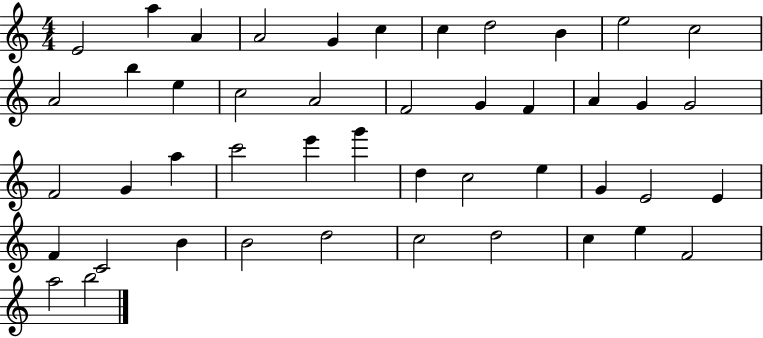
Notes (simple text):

E4/h A5/q A4/q A4/h G4/q C5/q C5/q D5/h B4/q E5/h C5/h A4/h B5/q E5/q C5/h A4/h F4/h G4/q F4/q A4/q G4/q G4/h F4/h G4/q A5/q C6/h E6/q G6/q D5/q C5/h E5/q G4/q E4/h E4/q F4/q C4/h B4/q B4/h D5/h C5/h D5/h C5/q E5/q F4/h A5/h B5/h